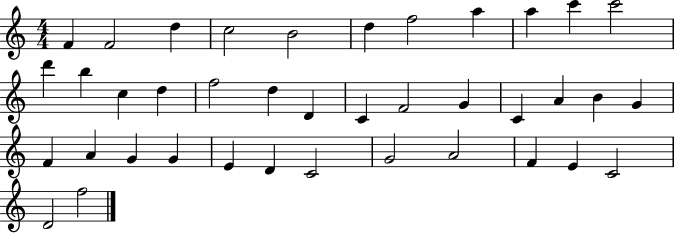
{
  \clef treble
  \numericTimeSignature
  \time 4/4
  \key c \major
  f'4 f'2 d''4 | c''2 b'2 | d''4 f''2 a''4 | a''4 c'''4 c'''2 | \break d'''4 b''4 c''4 d''4 | f''2 d''4 d'4 | c'4 f'2 g'4 | c'4 a'4 b'4 g'4 | \break f'4 a'4 g'4 g'4 | e'4 d'4 c'2 | g'2 a'2 | f'4 e'4 c'2 | \break d'2 f''2 | \bar "|."
}